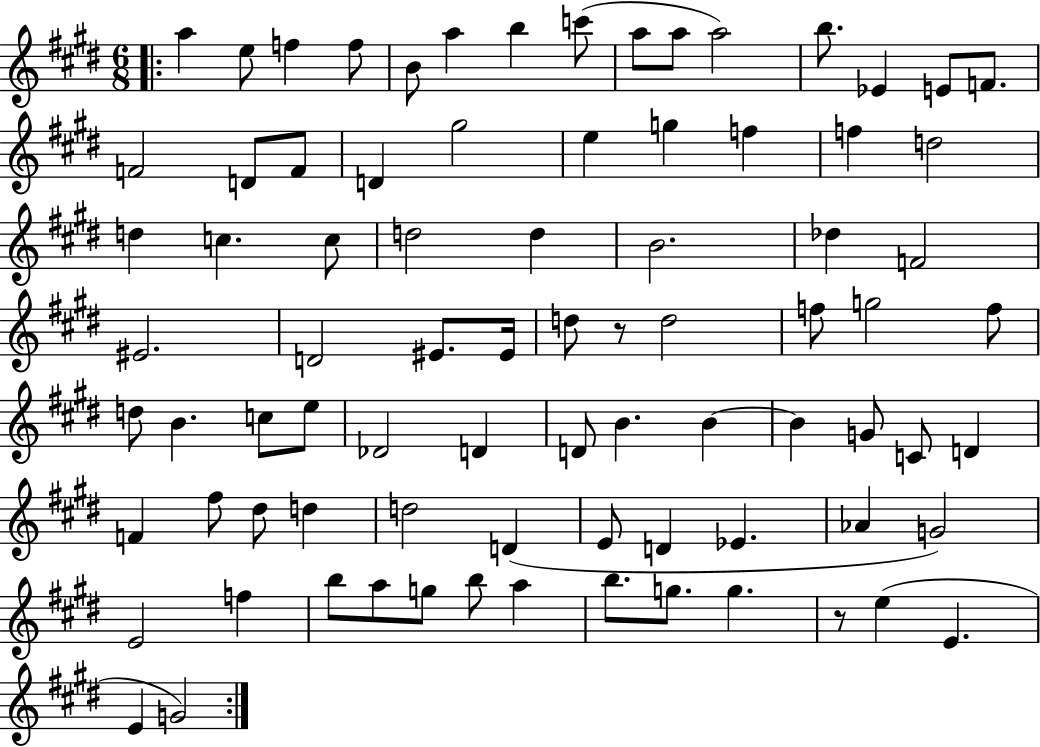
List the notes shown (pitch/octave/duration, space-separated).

A5/q E5/e F5/q F5/e B4/e A5/q B5/q C6/e A5/e A5/e A5/h B5/e. Eb4/q E4/e F4/e. F4/h D4/e F4/e D4/q G#5/h E5/q G5/q F5/q F5/q D5/h D5/q C5/q. C5/e D5/h D5/q B4/h. Db5/q F4/h E#4/h. D4/h E#4/e. E#4/s D5/e R/e D5/h F5/e G5/h F5/e D5/e B4/q. C5/e E5/e Db4/h D4/q D4/e B4/q. B4/q B4/q G4/e C4/e D4/q F4/q F#5/e D#5/e D5/q D5/h D4/q E4/e D4/q Eb4/q. Ab4/q G4/h E4/h F5/q B5/e A5/e G5/e B5/e A5/q B5/e. G5/e. G5/q. R/e E5/q E4/q. E4/q G4/h